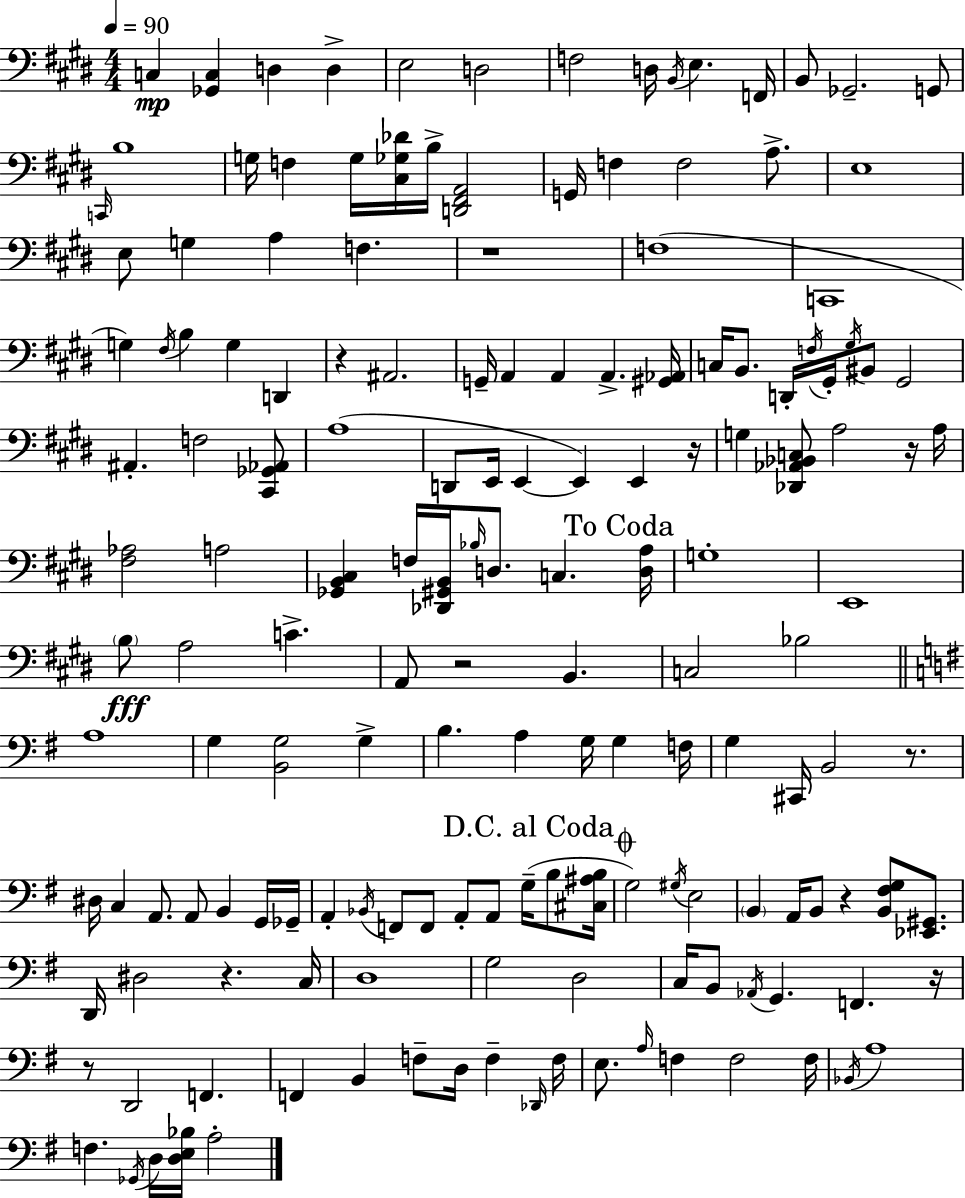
{
  \clef bass
  \numericTimeSignature
  \time 4/4
  \key e \major
  \tempo 4 = 90
  c4\mp <ges, c>4 d4 d4-> | e2 d2 | f2 d16 \acciaccatura { b,16 } e4. f,16 | b,8 ges,2.-- g,8 | \break \grace { c,16 } b1 | g16 f4 g16 <cis ges des'>16 b16-> <d, fis, a,>2 | g,16 f4 f2 a8.-> | e1 | \break e8 g4 a4 f4. | r1 | f1( | c,1 | \break g4) \acciaccatura { fis16 } b4 g4 d,4 | r4 ais,2. | g,16-- a,4 a,4 a,4.-> <gis, aes,>16 | c16 b,8. d,16-. \acciaccatura { f16 } gis,16-. \acciaccatura { gis16 } bis,8 gis,2 | \break ais,4.-. f2 <cis, ges, aes,>8 | a1( | d,8 e,16 e,4~ e,4) e,4 r16 | g4 <des, aes, bes, c>8 a2 r16 a16 | \break <fis aes>2 a2 | <ges, b, cis>4 f16 <des, gis, b,>16 \grace { bes16 } d8. c4. <d a>16 | \once \override Score.RehearsalMark.break-visibility = #begin-of-line-invisible \once \override Score.RehearsalMark.self-alignment-X = #RIGHT \mark "To Coda" g1-. | e,1 | \break \parenthesize b8\fff a2 c'4.-> | a,8 r2 b,4. | c2 bes2 | \bar "||" \break \key g \major a1 | g4 <b, g>2 g4-> | b4. a4 g16 g4 f16 | g4 cis,16 b,2 r8. | \break dis16 c4 a,8. a,8 b,4 g,16 ges,16-- | a,4-. \acciaccatura { bes,16 } f,8 f,8 a,8-. a,8 g16--( b8 <cis ais b>16 | \once \override Score.RehearsalMark.break-visibility = #begin-of-line-invisible \once \override Score.RehearsalMark.self-alignment-X = #RIGHT \mark "D.C. al Coda" <>^\markup { \musicglyph "scripts.coda" } g2) \acciaccatura { gis16 } e2 | \parenthesize b,4 a,16 b,8 r4 <b, fis g>8 <ees, gis,>8. | \break d,16 dis2 r4. c16 | d1 | g2 d2 | c16 b,8 \acciaccatura { aes,16 } g,4. f,4. r16 | \break r8 d,2 f,4. | f,4 b,4 f8-- d16 f4-- \grace { des,16 } f16 | e8. \grace { a16 } f4 f2 f16 | \acciaccatura { bes,16 } a1 | \break f4. \acciaccatura { ges,16 } d16 <d e bes>16 a2-. | \bar "|."
}